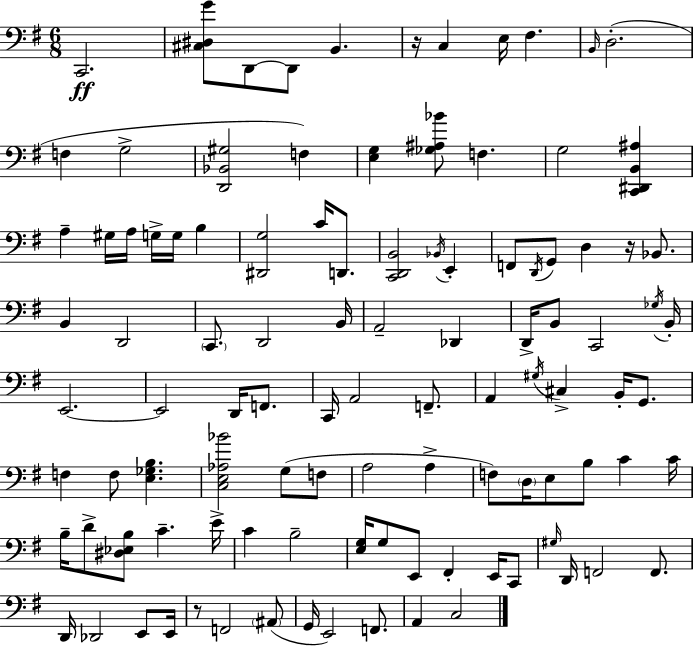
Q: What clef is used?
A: bass